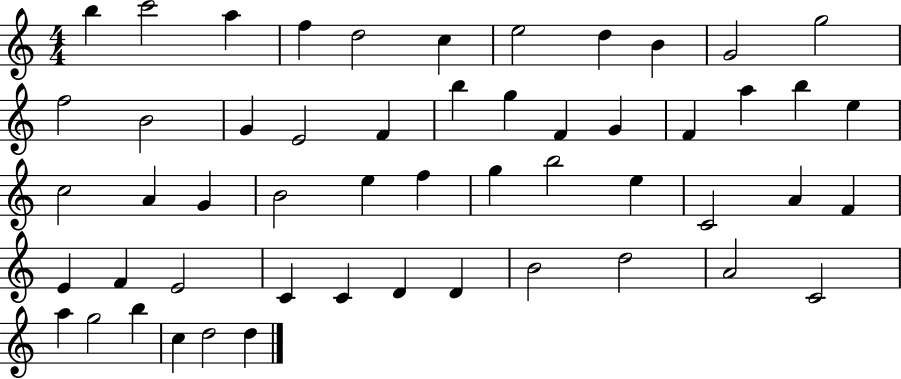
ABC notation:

X:1
T:
M:4/4
L:1/8
K:C
b2 c'4 a2 | f2 d4 c2 | e4 d2 B2 | G4 g4 |
f4 B4 | G2 E4 F2 | b2 g2 F2 G2 | F2 a2 b2 e2 |
c4 A2 G2 | B4 e2 f2 | g2 b4 e2 | C4 A2 F2 |
E2 F2 E4 | C2 C2 D2 D2 | B4 d4 | A4 C4 |
a2 g4 b2 | c2 d4 d2 |]